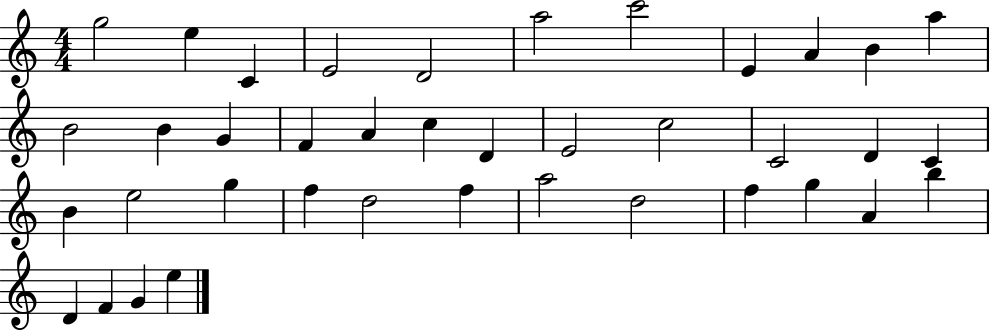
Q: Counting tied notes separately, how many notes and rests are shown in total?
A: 39